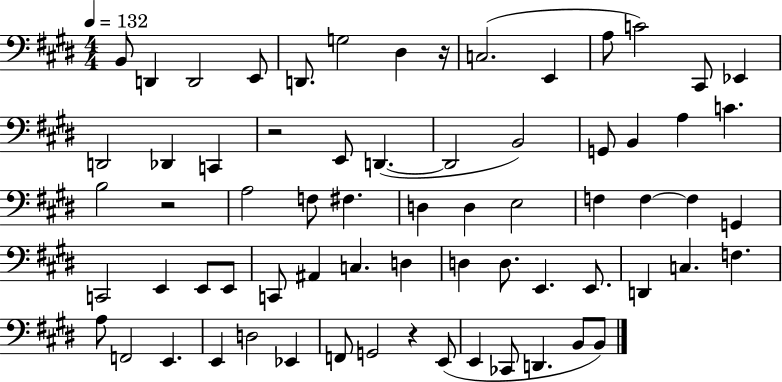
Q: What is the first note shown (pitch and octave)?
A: B2